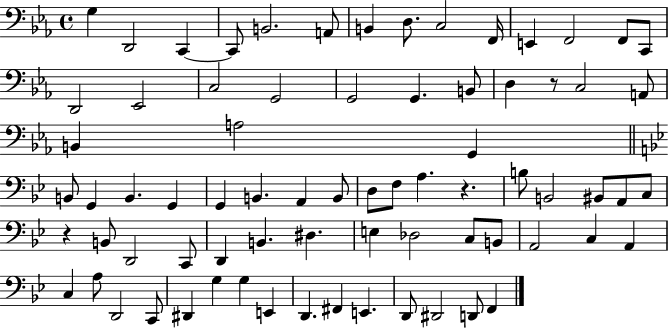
X:1
T:
M:C
L:1/8
K:Eb clef=bass
G,2 D,,4 C,,2- | C,, =B,,6 =A,, | =B,,2 D,3/2 C,4 F,,/2 | =E,,2 F,,4 F,, C,, |
D,,4 E,,4 | C,4 G,,4 | G,,4 G,,3 =B,, | D,2 z C,4 =A,, |
=B,,2 =A,4 G,,2 ||
K:Bb clef=bass
=B,, G,,2 =B,,3 G,,2 | G,,2 =B,,3 A,,2 =B,, | D, F, A,3 z3 | =B, =B,,4 ^B,, A,, C, |
z2 =B,, D,,4 C,, | D,,2 =B,,3 ^D,3 | =E,2 _D,4 C, =B,, | A,,4 C,2 A,,2 |
C,2 A, D,,4 C,, | ^D,,2 G,2 G,2 =E,,2 | D,,3 ^F,,2 =E,,3 | D,, ^D,,4 =D,, F,,2 |]